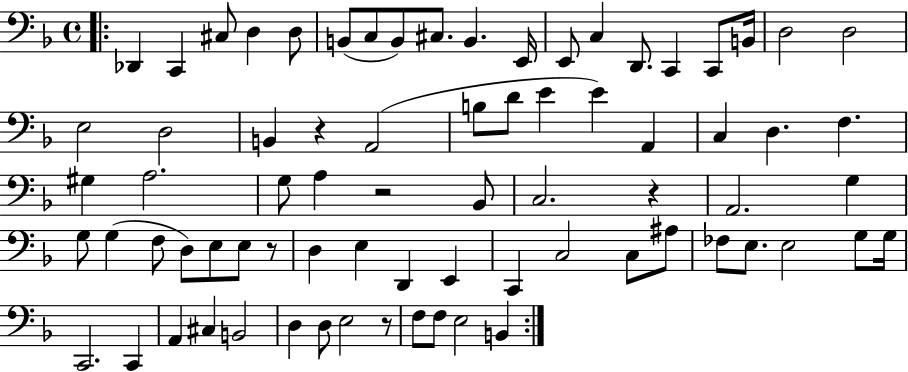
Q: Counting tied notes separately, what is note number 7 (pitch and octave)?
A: C3